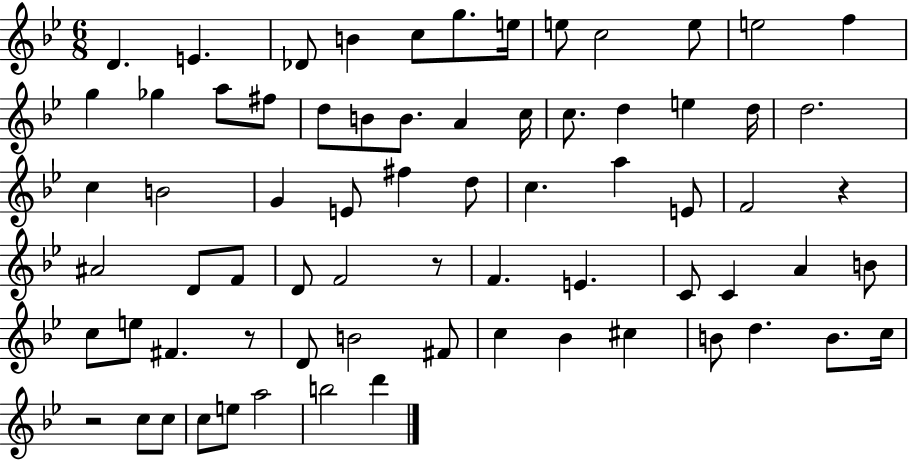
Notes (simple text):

D4/q. E4/q. Db4/e B4/q C5/e G5/e. E5/s E5/e C5/h E5/e E5/h F5/q G5/q Gb5/q A5/e F#5/e D5/e B4/e B4/e. A4/q C5/s C5/e. D5/q E5/q D5/s D5/h. C5/q B4/h G4/q E4/e F#5/q D5/e C5/q. A5/q E4/e F4/h R/q A#4/h D4/e F4/e D4/e F4/h R/e F4/q. E4/q. C4/e C4/q A4/q B4/e C5/e E5/e F#4/q. R/e D4/e B4/h F#4/e C5/q Bb4/q C#5/q B4/e D5/q. B4/e. C5/s R/h C5/e C5/e C5/e E5/e A5/h B5/h D6/q